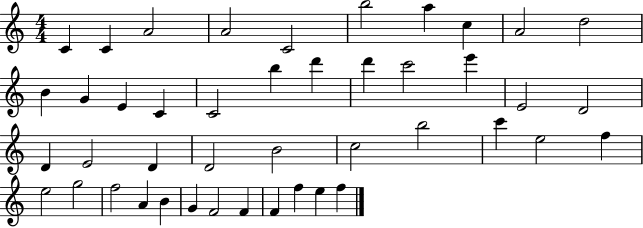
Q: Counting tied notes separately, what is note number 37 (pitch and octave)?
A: B4